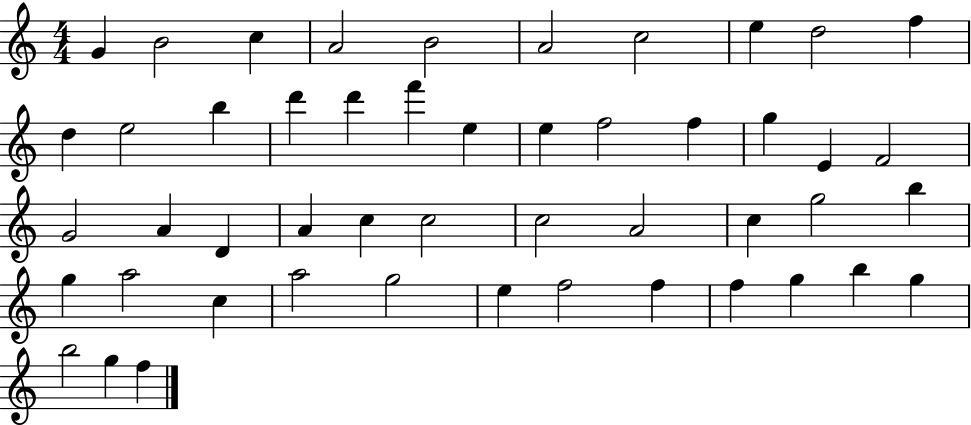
{
  \clef treble
  \numericTimeSignature
  \time 4/4
  \key c \major
  g'4 b'2 c''4 | a'2 b'2 | a'2 c''2 | e''4 d''2 f''4 | \break d''4 e''2 b''4 | d'''4 d'''4 f'''4 e''4 | e''4 f''2 f''4 | g''4 e'4 f'2 | \break g'2 a'4 d'4 | a'4 c''4 c''2 | c''2 a'2 | c''4 g''2 b''4 | \break g''4 a''2 c''4 | a''2 g''2 | e''4 f''2 f''4 | f''4 g''4 b''4 g''4 | \break b''2 g''4 f''4 | \bar "|."
}